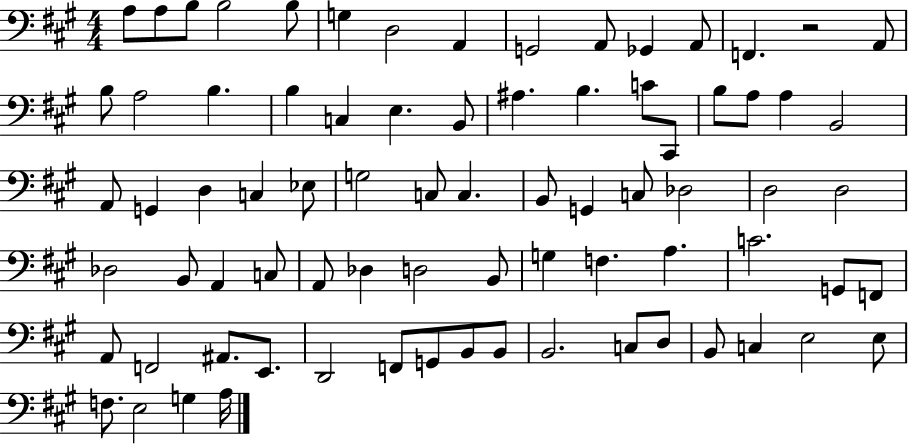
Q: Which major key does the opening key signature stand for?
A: A major